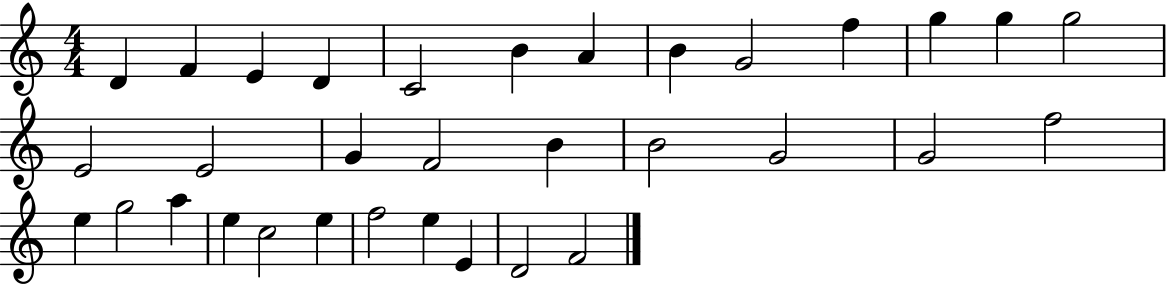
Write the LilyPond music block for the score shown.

{
  \clef treble
  \numericTimeSignature
  \time 4/4
  \key c \major
  d'4 f'4 e'4 d'4 | c'2 b'4 a'4 | b'4 g'2 f''4 | g''4 g''4 g''2 | \break e'2 e'2 | g'4 f'2 b'4 | b'2 g'2 | g'2 f''2 | \break e''4 g''2 a''4 | e''4 c''2 e''4 | f''2 e''4 e'4 | d'2 f'2 | \break \bar "|."
}